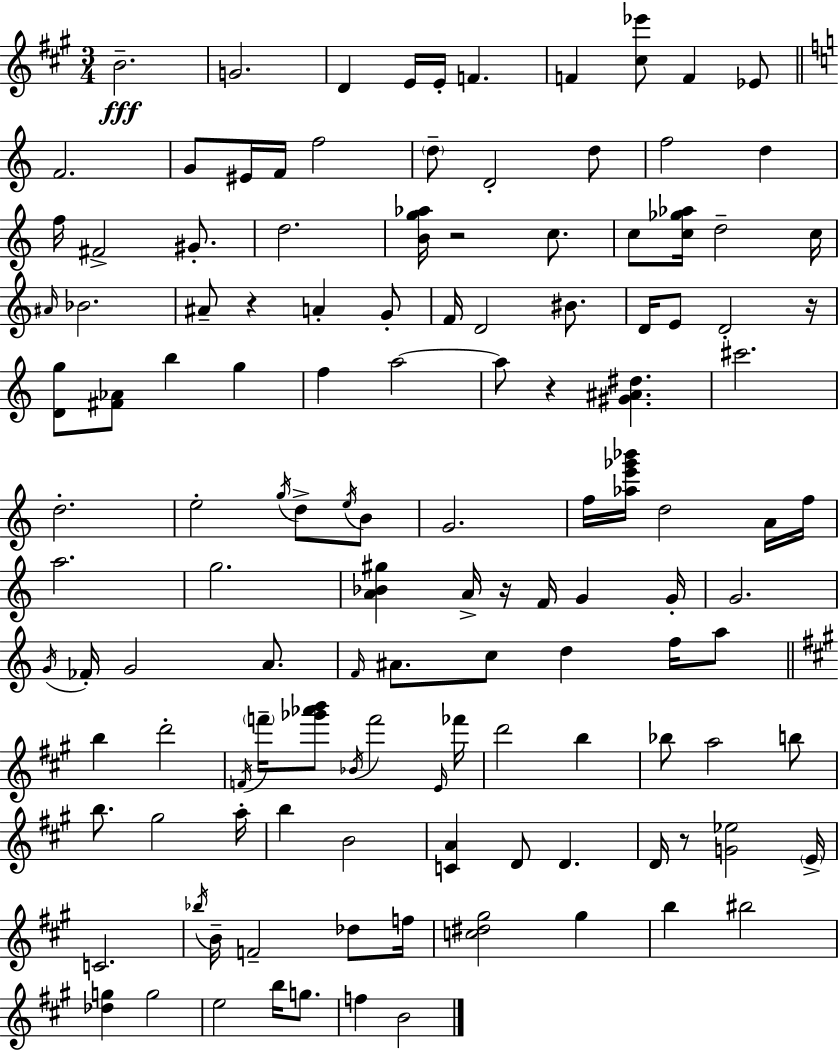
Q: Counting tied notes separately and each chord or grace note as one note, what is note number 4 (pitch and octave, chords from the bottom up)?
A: E4